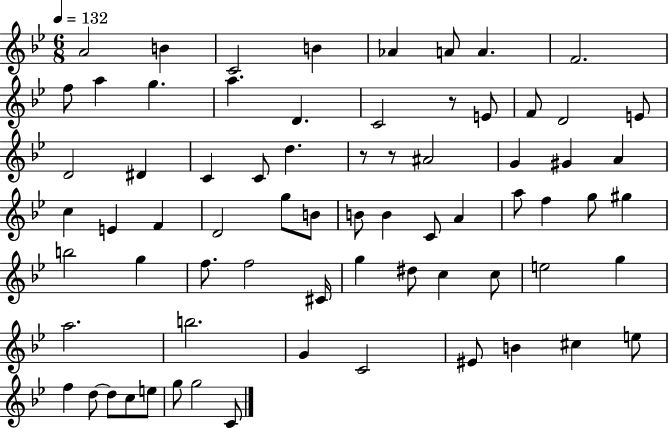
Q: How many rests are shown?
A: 3